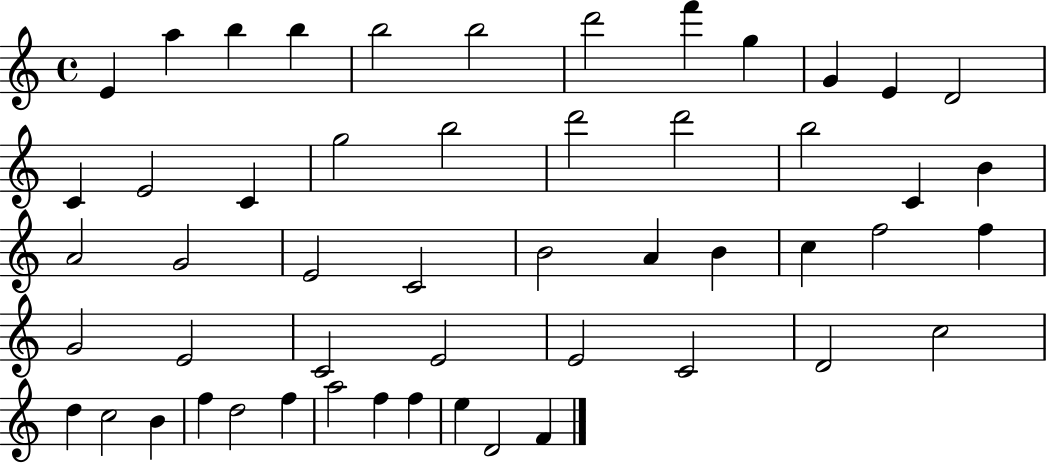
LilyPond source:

{
  \clef treble
  \time 4/4
  \defaultTimeSignature
  \key c \major
  e'4 a''4 b''4 b''4 | b''2 b''2 | d'''2 f'''4 g''4 | g'4 e'4 d'2 | \break c'4 e'2 c'4 | g''2 b''2 | d'''2 d'''2 | b''2 c'4 b'4 | \break a'2 g'2 | e'2 c'2 | b'2 a'4 b'4 | c''4 f''2 f''4 | \break g'2 e'2 | c'2 e'2 | e'2 c'2 | d'2 c''2 | \break d''4 c''2 b'4 | f''4 d''2 f''4 | a''2 f''4 f''4 | e''4 d'2 f'4 | \break \bar "|."
}